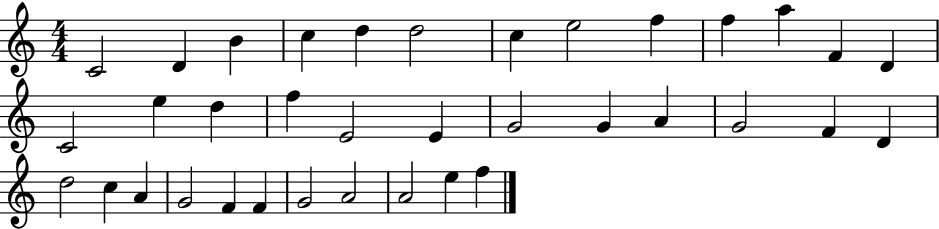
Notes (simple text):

C4/h D4/q B4/q C5/q D5/q D5/h C5/q E5/h F5/q F5/q A5/q F4/q D4/q C4/h E5/q D5/q F5/q E4/h E4/q G4/h G4/q A4/q G4/h F4/q D4/q D5/h C5/q A4/q G4/h F4/q F4/q G4/h A4/h A4/h E5/q F5/q